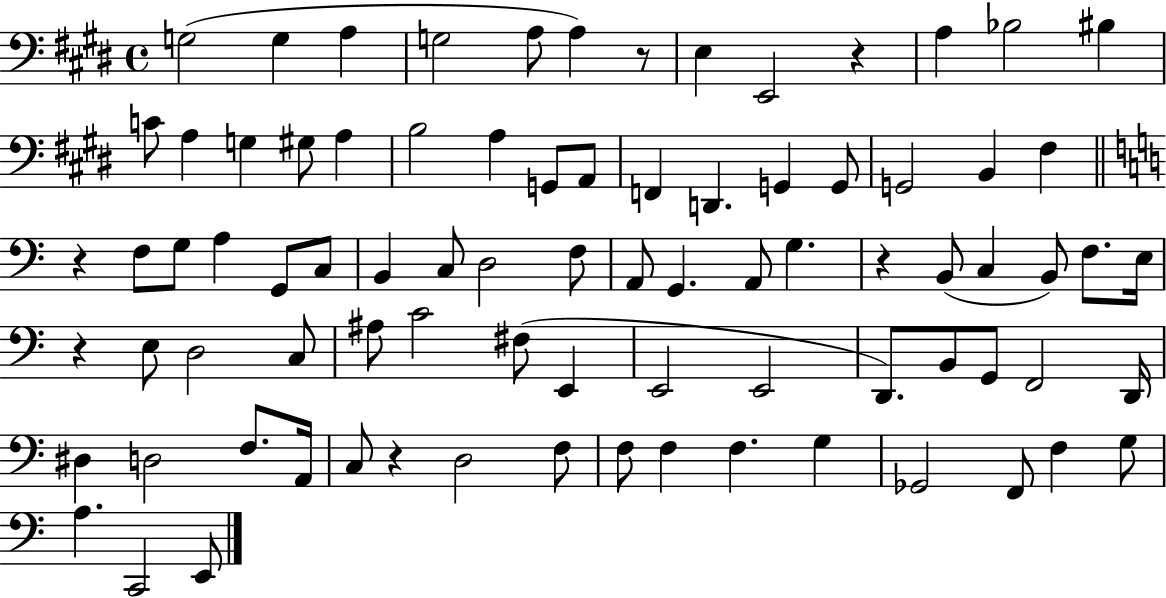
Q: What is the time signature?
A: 4/4